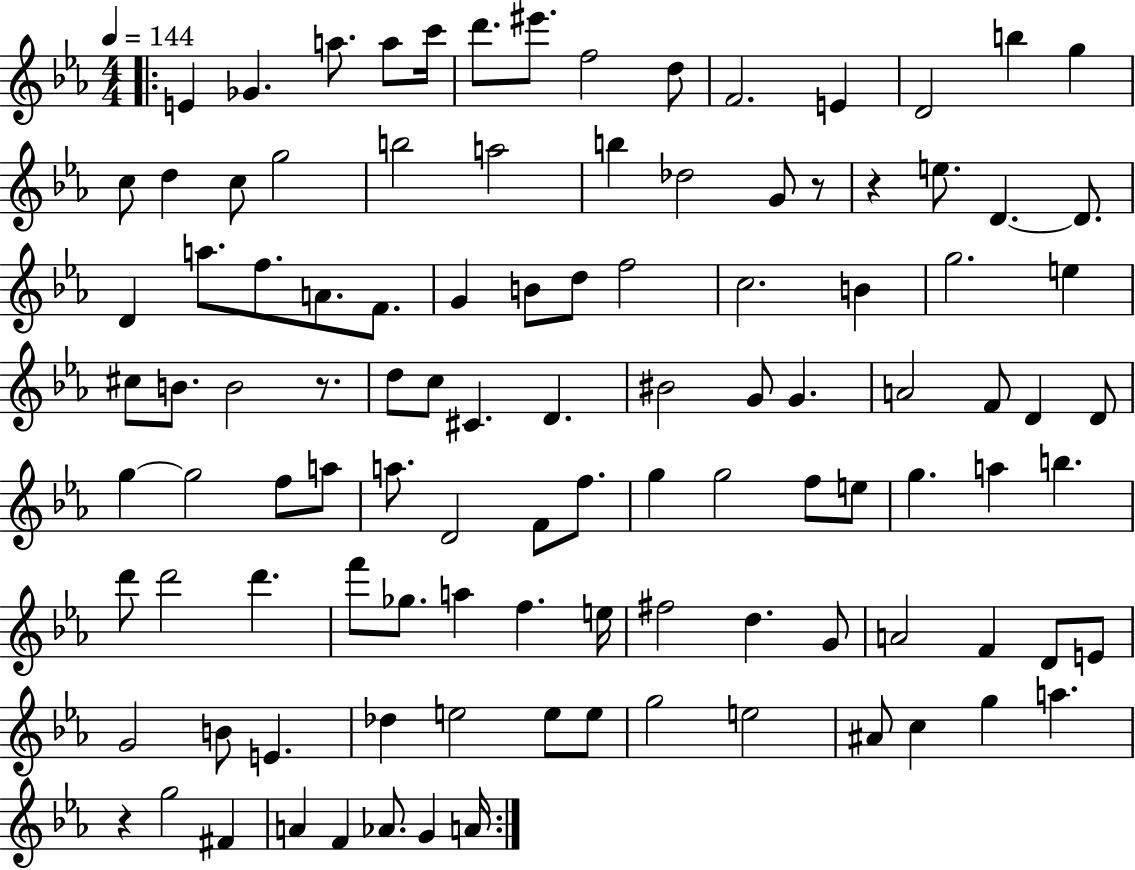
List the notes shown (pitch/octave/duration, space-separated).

E4/q Gb4/q. A5/e. A5/e C6/s D6/e. E#6/e. F5/h D5/e F4/h. E4/q D4/h B5/q G5/q C5/e D5/q C5/e G5/h B5/h A5/h B5/q Db5/h G4/e R/e R/q E5/e. D4/q. D4/e. D4/q A5/e. F5/e. A4/e. F4/e. G4/q B4/e D5/e F5/h C5/h. B4/q G5/h. E5/q C#5/e B4/e. B4/h R/e. D5/e C5/e C#4/q. D4/q. B#4/h G4/e G4/q. A4/h F4/e D4/q D4/e G5/q G5/h F5/e A5/e A5/e. D4/h F4/e F5/e. G5/q G5/h F5/e E5/e G5/q. A5/q B5/q. D6/e D6/h D6/q. F6/e Gb5/e. A5/q F5/q. E5/s F#5/h D5/q. G4/e A4/h F4/q D4/e E4/e G4/h B4/e E4/q. Db5/q E5/h E5/e E5/e G5/h E5/h A#4/e C5/q G5/q A5/q. R/q G5/h F#4/q A4/q F4/q Ab4/e. G4/q A4/s